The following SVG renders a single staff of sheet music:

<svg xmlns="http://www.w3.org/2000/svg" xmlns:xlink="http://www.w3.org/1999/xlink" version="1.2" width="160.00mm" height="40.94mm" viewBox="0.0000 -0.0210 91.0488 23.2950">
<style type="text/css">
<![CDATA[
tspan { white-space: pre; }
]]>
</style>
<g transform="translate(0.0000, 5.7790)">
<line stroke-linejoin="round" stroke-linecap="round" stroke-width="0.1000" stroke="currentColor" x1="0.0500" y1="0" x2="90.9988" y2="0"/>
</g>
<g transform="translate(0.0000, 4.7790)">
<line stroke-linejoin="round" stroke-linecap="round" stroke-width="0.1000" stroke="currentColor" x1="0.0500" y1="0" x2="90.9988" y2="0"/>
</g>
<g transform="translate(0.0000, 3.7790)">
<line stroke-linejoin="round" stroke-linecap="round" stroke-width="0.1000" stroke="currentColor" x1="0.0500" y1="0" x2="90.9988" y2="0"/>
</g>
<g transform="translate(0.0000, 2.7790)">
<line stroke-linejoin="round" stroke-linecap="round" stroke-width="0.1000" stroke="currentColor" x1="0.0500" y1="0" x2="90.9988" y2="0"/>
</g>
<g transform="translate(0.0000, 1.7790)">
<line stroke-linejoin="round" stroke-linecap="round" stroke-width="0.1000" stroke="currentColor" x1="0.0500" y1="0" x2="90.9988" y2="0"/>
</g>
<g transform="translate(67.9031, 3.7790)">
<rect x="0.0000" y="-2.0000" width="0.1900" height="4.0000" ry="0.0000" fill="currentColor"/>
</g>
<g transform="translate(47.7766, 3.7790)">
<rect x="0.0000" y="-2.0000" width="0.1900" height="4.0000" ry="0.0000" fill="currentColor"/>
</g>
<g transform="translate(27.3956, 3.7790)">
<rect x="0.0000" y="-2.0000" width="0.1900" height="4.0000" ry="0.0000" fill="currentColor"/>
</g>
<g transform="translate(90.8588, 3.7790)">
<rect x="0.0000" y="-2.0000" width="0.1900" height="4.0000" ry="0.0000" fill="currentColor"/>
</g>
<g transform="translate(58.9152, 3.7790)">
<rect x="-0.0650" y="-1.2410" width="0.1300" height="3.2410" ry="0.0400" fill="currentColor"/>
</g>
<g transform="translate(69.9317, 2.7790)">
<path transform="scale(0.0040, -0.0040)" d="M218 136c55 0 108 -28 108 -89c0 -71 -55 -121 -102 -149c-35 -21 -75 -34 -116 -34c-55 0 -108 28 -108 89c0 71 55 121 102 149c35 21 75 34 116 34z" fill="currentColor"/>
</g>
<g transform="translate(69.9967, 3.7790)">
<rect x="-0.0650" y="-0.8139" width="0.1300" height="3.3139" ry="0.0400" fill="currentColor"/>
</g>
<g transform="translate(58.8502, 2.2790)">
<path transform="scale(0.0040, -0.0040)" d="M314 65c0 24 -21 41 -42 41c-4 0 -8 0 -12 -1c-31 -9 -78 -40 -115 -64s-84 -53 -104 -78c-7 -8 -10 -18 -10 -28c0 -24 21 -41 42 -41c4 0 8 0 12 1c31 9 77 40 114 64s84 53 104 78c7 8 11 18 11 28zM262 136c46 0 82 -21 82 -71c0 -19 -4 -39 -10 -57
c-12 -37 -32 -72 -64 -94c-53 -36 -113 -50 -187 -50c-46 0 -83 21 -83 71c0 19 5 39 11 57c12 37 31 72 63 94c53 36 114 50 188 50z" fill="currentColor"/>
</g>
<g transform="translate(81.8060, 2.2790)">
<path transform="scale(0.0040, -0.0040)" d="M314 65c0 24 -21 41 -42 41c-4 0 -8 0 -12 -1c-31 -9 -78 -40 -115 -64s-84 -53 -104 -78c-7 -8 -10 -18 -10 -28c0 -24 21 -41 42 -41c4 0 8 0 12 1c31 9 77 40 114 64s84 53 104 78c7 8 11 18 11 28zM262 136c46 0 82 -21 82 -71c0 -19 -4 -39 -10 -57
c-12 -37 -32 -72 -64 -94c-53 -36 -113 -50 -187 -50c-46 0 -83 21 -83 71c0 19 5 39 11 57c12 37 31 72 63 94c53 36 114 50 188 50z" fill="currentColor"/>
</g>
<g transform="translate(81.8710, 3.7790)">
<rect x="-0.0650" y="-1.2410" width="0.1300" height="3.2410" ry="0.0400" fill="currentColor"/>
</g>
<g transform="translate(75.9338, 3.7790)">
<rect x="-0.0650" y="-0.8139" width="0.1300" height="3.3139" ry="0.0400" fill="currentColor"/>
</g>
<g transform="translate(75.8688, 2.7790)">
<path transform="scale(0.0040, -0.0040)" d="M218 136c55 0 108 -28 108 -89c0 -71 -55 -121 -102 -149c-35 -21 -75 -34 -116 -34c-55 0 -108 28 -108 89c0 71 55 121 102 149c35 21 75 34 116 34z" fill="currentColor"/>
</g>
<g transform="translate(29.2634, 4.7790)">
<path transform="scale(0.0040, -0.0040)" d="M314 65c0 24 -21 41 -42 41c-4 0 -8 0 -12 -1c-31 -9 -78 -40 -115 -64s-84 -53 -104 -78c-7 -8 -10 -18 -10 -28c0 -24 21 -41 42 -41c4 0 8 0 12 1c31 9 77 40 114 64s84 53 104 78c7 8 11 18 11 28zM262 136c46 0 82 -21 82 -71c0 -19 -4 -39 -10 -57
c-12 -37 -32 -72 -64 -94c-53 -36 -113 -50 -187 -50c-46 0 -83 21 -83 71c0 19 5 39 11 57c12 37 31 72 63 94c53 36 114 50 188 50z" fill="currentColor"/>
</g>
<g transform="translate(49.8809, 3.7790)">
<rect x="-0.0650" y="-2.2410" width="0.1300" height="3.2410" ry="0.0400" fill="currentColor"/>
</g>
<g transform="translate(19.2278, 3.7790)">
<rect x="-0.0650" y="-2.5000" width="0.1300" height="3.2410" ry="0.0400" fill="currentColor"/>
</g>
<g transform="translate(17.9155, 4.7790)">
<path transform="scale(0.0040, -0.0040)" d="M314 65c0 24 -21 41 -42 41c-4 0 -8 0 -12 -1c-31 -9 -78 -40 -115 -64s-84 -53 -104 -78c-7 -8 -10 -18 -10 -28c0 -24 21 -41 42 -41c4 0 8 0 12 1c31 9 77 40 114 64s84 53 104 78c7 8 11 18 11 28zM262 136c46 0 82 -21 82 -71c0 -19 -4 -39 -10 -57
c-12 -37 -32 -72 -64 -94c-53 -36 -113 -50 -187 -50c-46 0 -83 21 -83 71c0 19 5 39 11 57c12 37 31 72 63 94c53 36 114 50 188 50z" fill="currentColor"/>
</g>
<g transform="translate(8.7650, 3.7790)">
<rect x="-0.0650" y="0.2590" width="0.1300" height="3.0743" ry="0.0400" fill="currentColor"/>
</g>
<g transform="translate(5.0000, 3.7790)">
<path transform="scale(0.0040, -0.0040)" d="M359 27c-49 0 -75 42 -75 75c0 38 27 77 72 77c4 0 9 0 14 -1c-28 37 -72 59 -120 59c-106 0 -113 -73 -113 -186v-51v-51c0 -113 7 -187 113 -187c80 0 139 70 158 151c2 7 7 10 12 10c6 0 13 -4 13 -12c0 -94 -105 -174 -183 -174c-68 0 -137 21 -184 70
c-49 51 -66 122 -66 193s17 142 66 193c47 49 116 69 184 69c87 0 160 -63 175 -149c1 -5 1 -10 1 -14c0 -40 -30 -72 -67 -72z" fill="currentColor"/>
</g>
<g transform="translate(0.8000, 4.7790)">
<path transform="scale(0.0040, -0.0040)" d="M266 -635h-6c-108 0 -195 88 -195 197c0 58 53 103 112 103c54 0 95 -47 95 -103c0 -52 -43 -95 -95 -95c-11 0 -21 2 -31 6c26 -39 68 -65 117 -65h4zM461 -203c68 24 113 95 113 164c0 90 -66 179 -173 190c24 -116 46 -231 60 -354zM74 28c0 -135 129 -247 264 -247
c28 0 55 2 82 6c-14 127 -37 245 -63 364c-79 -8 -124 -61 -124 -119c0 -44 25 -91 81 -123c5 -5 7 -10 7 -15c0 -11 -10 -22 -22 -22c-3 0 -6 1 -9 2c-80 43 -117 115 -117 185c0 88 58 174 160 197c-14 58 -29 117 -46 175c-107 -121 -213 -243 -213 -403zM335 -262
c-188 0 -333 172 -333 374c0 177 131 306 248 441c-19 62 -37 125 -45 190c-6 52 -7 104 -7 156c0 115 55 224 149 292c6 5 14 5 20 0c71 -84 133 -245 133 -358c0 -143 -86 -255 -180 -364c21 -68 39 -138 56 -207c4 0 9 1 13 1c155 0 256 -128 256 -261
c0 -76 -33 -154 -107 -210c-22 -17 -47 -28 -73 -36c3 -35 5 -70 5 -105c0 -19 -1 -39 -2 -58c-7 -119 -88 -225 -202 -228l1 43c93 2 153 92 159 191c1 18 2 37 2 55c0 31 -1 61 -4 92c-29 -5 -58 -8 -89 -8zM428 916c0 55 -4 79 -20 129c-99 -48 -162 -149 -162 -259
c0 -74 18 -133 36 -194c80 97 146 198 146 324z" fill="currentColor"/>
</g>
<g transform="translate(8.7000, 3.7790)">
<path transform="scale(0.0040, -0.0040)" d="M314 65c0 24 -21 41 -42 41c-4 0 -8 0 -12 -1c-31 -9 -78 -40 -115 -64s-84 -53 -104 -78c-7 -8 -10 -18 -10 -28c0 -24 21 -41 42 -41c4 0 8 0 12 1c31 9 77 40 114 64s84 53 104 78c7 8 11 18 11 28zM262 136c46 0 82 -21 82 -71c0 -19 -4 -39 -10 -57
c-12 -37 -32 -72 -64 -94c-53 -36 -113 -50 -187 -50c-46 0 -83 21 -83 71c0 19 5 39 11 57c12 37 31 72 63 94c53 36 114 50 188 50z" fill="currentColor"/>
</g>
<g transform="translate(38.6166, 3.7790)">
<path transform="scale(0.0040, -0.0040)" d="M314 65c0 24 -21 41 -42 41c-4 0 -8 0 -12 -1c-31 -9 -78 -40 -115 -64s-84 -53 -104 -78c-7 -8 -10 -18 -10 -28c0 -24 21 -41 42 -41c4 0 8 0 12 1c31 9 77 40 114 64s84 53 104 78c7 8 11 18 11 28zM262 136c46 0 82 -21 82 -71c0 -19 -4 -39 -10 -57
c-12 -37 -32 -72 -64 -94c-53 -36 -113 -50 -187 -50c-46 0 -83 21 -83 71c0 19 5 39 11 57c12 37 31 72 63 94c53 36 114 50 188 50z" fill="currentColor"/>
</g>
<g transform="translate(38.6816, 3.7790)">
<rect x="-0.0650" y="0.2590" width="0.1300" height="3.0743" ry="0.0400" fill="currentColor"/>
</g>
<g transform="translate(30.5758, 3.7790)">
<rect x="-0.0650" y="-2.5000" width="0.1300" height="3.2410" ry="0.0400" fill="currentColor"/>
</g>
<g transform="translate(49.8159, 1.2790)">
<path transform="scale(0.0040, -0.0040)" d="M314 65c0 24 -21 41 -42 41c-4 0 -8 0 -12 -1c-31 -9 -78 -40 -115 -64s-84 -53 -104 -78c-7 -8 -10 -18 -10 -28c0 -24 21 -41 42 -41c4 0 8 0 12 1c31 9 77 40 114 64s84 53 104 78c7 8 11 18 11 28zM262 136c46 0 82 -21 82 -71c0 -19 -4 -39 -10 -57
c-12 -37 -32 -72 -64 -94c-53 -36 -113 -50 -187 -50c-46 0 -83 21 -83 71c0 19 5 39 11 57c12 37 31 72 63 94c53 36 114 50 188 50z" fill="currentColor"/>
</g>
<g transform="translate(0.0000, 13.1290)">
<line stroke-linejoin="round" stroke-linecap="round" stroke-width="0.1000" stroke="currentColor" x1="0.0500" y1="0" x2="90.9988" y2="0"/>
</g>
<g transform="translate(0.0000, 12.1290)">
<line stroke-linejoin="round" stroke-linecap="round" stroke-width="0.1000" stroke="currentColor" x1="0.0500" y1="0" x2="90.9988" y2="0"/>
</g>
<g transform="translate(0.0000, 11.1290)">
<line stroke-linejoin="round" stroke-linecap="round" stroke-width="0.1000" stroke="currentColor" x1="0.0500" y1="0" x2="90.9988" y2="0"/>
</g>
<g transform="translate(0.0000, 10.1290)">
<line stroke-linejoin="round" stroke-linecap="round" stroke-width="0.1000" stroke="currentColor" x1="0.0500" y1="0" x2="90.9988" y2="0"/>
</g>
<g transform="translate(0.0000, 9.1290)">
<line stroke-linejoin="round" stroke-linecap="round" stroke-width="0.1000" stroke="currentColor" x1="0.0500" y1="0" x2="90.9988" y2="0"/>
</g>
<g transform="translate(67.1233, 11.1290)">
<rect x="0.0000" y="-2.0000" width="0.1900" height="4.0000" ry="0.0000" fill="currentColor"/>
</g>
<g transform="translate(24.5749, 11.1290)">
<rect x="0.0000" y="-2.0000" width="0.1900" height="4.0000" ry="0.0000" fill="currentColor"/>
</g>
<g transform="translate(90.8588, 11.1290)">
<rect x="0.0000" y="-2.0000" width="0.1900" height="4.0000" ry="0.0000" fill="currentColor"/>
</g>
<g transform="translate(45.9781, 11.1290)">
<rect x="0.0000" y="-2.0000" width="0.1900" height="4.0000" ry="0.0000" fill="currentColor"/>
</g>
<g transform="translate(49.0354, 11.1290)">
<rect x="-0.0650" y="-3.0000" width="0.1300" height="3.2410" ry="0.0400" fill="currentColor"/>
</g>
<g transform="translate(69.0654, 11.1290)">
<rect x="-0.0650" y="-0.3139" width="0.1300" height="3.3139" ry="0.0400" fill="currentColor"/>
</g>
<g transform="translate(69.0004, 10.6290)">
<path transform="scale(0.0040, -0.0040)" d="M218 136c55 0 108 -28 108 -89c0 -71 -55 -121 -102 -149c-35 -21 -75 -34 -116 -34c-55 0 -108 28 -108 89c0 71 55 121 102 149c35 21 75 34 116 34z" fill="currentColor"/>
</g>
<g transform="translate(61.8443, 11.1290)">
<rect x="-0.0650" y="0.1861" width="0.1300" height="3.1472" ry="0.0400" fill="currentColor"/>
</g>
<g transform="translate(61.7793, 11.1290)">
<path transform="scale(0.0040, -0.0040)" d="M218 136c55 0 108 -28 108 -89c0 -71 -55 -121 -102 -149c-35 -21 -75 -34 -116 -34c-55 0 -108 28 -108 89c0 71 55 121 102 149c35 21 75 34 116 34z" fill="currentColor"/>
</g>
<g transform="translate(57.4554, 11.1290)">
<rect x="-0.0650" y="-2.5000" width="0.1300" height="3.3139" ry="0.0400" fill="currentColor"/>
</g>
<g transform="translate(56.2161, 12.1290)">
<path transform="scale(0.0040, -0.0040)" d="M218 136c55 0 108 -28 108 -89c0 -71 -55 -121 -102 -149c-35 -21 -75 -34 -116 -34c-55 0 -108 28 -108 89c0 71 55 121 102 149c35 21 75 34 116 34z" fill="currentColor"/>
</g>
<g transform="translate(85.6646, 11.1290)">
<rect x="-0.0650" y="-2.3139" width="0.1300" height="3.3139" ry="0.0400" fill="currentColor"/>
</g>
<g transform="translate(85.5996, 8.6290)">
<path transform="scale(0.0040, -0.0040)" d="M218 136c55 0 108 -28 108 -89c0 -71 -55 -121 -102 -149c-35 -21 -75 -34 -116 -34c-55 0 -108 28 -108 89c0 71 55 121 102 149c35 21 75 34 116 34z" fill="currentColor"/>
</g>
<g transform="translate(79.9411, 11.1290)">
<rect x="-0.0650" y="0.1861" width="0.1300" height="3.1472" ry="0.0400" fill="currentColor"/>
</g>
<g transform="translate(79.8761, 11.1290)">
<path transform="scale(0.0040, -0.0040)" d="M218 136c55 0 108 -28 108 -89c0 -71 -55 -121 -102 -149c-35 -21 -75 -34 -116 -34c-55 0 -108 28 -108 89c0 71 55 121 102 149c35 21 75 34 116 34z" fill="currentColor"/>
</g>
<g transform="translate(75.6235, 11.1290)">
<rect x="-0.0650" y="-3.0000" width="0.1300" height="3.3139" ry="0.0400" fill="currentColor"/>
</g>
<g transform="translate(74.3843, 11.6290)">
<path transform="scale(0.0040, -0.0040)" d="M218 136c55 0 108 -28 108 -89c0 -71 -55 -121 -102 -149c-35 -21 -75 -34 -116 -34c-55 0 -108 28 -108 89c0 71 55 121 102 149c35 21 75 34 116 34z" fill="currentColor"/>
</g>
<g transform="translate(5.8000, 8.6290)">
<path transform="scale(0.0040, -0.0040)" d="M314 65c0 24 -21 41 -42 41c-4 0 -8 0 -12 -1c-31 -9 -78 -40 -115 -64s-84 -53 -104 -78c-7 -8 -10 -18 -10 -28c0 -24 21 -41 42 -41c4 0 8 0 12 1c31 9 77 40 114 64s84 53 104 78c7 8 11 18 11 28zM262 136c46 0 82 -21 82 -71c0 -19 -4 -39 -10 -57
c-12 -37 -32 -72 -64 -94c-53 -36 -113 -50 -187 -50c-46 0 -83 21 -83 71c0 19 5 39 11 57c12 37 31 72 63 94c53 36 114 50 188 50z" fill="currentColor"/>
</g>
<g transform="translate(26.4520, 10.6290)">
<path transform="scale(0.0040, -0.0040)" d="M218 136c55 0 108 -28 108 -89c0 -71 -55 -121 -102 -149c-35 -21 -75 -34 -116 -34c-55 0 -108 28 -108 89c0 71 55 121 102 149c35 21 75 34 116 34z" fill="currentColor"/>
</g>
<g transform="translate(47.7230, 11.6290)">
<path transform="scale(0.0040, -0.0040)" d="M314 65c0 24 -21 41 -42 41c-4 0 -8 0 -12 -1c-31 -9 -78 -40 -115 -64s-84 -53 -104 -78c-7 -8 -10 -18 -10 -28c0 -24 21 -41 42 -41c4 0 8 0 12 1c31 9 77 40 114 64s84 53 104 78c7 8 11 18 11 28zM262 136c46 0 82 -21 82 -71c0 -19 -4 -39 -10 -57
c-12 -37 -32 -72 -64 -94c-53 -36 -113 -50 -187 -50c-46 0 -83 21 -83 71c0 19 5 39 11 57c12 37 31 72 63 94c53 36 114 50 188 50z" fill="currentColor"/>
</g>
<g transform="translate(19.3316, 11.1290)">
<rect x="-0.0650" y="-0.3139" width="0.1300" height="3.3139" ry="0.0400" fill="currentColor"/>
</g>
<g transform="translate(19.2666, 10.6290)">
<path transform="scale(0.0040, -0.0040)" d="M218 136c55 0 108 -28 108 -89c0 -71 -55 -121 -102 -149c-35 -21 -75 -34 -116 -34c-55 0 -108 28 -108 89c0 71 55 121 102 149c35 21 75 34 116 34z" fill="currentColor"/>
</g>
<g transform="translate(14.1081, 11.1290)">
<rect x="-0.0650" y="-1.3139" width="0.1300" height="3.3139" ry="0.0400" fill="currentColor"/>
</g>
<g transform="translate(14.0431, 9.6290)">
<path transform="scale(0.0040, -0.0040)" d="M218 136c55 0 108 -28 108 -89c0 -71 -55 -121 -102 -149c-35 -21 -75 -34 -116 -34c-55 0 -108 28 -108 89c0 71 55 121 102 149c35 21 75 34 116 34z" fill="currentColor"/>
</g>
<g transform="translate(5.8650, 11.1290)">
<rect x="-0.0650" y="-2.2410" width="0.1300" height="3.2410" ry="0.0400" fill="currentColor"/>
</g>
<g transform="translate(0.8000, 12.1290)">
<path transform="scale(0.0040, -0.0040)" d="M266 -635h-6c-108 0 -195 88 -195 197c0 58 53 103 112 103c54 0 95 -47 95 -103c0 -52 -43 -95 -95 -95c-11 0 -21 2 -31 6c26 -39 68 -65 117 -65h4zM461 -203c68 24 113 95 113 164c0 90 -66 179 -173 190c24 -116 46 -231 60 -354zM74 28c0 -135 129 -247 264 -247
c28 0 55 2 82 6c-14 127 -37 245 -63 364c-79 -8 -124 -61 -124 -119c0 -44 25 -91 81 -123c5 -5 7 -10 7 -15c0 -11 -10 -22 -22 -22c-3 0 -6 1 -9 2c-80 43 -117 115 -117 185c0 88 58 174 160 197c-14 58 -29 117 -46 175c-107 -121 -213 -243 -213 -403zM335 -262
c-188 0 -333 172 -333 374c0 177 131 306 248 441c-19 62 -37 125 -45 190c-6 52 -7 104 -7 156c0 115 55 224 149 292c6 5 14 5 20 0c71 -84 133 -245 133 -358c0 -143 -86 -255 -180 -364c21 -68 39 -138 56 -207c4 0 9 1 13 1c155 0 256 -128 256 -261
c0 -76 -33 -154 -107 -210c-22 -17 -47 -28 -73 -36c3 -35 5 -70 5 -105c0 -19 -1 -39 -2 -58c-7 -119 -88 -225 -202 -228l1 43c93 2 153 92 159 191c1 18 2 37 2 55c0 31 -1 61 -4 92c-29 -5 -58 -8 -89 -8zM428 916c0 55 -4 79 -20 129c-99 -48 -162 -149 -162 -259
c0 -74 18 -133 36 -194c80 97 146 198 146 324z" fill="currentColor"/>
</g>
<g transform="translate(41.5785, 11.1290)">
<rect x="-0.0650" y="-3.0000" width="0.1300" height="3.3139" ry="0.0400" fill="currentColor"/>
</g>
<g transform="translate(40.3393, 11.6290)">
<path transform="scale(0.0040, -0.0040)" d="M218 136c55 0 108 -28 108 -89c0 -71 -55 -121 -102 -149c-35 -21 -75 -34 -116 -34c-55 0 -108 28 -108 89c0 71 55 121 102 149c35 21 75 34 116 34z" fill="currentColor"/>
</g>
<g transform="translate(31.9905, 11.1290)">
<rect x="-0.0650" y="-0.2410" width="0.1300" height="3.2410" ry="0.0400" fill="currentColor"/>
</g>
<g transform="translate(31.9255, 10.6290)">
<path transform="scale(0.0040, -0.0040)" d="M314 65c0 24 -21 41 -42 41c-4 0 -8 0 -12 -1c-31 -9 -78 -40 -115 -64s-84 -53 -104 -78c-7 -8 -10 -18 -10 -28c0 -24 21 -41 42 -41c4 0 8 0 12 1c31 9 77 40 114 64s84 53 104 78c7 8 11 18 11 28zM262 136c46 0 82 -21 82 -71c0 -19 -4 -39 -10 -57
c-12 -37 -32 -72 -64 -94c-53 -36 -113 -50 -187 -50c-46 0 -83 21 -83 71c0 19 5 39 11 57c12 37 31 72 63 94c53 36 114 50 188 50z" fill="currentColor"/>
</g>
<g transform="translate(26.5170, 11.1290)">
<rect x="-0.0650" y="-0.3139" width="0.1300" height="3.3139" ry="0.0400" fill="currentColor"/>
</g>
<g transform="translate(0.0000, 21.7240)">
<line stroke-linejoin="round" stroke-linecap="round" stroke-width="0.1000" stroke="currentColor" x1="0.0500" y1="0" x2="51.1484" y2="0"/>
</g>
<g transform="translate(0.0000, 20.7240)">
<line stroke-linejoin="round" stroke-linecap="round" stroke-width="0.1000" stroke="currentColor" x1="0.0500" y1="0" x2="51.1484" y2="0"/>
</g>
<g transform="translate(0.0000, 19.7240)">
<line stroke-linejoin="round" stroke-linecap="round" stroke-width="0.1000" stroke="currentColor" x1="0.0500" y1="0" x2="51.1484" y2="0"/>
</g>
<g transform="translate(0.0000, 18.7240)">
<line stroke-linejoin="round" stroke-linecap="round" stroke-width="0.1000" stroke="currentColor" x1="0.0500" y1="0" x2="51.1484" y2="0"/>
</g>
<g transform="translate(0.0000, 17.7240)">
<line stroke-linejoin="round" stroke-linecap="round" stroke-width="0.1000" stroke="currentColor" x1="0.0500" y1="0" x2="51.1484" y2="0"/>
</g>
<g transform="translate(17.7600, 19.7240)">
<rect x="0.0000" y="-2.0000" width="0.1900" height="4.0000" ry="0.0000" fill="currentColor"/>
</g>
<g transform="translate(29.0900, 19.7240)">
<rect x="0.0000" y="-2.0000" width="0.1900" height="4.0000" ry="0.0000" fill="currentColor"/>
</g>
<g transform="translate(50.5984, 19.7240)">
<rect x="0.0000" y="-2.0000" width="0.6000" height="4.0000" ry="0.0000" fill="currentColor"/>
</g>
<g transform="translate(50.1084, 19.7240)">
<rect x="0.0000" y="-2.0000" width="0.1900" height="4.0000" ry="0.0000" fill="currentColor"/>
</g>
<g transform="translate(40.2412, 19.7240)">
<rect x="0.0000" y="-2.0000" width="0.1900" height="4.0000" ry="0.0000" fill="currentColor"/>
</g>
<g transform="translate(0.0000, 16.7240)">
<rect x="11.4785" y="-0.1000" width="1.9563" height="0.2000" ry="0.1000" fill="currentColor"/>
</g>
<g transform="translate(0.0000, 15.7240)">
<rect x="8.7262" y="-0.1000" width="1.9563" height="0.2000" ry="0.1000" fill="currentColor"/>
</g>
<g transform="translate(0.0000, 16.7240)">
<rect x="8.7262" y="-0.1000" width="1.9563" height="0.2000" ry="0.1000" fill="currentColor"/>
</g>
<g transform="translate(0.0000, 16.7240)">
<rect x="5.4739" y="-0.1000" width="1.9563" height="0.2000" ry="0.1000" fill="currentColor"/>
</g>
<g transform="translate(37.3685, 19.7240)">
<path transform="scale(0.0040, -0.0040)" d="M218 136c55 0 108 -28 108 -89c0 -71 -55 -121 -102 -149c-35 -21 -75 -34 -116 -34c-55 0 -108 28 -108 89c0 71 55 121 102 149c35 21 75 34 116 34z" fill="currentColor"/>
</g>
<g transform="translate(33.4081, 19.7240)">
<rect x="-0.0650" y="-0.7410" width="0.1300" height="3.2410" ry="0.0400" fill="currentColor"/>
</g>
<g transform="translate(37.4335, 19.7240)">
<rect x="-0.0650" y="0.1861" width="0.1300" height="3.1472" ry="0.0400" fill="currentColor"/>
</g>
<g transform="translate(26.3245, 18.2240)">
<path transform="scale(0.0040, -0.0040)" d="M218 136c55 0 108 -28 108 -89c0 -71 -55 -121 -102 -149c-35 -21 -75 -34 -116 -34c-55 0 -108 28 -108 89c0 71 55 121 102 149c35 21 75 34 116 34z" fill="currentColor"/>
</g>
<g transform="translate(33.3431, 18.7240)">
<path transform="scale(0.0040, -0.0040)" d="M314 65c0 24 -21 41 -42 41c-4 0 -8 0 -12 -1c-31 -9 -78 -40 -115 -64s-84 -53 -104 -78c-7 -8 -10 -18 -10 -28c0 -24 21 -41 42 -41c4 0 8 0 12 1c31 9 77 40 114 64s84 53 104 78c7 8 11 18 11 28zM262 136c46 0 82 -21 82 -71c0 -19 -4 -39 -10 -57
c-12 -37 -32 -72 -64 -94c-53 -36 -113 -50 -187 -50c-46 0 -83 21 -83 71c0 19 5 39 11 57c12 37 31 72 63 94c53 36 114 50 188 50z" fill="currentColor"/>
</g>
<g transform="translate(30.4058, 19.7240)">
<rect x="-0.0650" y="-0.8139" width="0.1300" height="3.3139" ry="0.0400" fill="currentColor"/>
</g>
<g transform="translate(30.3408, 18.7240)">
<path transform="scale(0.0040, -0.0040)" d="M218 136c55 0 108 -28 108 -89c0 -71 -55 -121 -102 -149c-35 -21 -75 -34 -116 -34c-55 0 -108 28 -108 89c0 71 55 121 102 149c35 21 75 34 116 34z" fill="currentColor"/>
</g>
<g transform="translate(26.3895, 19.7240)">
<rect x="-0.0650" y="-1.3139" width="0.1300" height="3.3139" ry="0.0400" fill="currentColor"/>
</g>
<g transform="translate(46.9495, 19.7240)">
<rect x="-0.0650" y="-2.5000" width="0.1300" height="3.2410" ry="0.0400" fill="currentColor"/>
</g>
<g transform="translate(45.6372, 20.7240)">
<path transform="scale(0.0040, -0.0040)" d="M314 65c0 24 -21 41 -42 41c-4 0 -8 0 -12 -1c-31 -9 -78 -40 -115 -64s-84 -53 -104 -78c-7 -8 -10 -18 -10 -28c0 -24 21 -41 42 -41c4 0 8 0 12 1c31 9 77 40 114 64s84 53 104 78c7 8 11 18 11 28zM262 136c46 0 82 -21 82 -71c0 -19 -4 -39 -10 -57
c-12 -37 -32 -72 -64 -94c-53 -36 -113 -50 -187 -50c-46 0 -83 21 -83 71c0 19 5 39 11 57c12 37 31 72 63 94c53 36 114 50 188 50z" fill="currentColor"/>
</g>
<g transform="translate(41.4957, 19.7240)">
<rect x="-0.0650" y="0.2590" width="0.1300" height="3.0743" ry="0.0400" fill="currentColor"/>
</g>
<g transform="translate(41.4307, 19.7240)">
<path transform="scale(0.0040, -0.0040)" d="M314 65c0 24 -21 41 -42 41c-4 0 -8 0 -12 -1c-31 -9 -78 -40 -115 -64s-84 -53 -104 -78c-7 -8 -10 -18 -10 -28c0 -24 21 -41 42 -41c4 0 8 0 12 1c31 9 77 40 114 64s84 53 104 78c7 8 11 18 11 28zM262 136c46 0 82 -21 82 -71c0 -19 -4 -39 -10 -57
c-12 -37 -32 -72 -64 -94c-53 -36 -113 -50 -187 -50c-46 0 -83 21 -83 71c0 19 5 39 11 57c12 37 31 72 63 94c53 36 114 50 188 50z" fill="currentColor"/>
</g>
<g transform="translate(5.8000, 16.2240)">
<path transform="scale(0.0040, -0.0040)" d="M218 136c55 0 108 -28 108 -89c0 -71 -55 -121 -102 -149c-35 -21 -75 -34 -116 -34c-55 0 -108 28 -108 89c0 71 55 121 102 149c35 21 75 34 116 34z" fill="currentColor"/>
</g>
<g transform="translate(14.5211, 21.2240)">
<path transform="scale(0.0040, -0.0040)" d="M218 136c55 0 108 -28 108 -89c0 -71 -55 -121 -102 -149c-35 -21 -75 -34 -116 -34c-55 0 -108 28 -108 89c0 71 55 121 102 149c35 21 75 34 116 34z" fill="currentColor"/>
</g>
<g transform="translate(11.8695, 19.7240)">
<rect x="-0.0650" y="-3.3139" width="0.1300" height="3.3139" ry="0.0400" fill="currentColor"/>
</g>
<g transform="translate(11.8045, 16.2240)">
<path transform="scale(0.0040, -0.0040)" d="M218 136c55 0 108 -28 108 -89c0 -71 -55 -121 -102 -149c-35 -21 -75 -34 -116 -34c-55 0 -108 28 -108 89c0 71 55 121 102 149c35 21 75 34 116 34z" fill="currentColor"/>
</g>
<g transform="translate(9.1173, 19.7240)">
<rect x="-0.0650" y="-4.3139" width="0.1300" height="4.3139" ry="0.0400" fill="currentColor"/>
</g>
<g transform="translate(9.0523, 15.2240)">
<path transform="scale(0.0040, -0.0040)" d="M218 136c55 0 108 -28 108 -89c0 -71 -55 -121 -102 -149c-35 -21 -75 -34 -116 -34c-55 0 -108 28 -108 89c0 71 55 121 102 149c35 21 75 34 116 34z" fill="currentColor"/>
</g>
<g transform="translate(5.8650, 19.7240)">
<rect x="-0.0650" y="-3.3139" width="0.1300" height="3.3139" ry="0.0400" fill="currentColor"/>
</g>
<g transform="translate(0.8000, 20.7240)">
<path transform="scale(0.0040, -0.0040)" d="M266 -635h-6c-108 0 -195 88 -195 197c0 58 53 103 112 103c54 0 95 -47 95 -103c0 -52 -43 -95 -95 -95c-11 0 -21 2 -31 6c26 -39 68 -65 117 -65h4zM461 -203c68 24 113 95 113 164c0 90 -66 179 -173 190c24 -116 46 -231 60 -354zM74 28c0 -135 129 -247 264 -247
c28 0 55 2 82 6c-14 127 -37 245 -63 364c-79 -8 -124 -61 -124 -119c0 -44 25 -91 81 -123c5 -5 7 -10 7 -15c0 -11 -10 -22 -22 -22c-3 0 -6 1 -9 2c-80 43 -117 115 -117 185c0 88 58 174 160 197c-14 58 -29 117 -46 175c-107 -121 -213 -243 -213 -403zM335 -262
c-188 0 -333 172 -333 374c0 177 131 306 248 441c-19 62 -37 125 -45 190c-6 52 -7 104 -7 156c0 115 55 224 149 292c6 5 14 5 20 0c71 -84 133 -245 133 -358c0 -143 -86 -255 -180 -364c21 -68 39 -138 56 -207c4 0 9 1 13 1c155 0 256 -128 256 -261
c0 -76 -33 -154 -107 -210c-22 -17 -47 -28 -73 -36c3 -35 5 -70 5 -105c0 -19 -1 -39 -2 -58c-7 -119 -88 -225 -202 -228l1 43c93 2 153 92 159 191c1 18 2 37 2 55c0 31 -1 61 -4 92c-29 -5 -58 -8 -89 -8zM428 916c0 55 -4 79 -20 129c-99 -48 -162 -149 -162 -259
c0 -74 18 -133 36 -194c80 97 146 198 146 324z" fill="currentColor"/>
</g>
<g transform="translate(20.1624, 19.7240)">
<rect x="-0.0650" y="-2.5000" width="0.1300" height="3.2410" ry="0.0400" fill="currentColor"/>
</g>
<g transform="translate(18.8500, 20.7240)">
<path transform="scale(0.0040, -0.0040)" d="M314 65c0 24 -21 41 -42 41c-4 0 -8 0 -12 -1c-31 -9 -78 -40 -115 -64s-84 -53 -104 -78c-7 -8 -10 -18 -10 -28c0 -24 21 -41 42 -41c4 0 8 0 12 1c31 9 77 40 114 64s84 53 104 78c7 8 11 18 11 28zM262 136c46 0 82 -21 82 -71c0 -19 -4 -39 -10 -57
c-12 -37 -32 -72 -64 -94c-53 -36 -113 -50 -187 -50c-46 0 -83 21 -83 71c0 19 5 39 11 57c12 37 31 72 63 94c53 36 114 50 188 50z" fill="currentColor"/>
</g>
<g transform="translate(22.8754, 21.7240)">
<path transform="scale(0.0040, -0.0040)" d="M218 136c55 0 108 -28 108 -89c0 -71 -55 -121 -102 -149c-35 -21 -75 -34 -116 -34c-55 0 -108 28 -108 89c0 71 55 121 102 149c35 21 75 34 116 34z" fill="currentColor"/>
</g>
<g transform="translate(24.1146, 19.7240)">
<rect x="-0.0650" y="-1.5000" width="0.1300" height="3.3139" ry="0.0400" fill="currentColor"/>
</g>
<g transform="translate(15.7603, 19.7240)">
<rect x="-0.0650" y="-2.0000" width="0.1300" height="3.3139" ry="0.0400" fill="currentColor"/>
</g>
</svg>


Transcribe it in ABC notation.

X:1
T:
M:C
L:1/8
K:C
B4 G4 | G4 B4 | g4 e4 | d2 d2 e4 |
g4 e2 c2 | c2 c4 A2 | A4 G2 B2 | c2 A2 B2 g2 |
b2 d'2 b2 F2 | G4 E2 e2 | d2 d4 B2 | B4 G4 |]